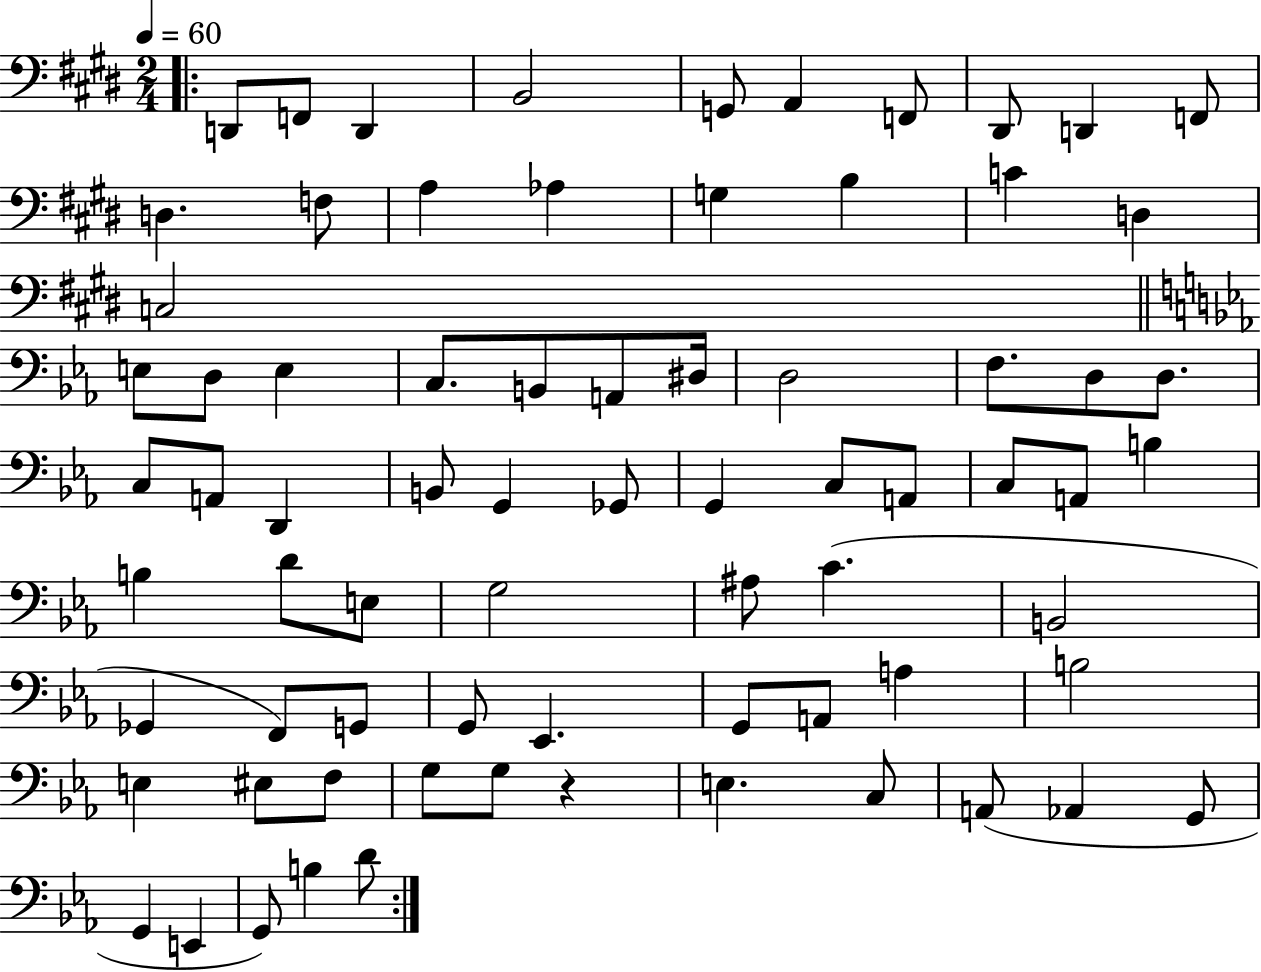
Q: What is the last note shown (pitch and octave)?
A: D4